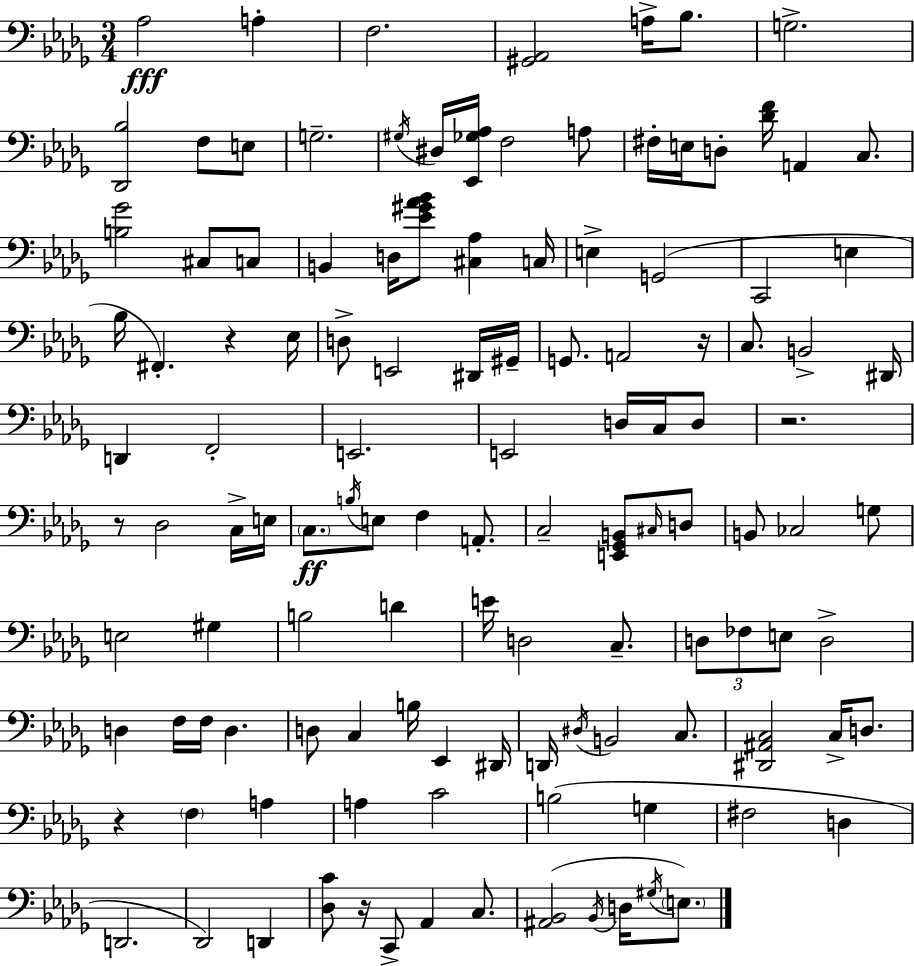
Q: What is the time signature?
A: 3/4